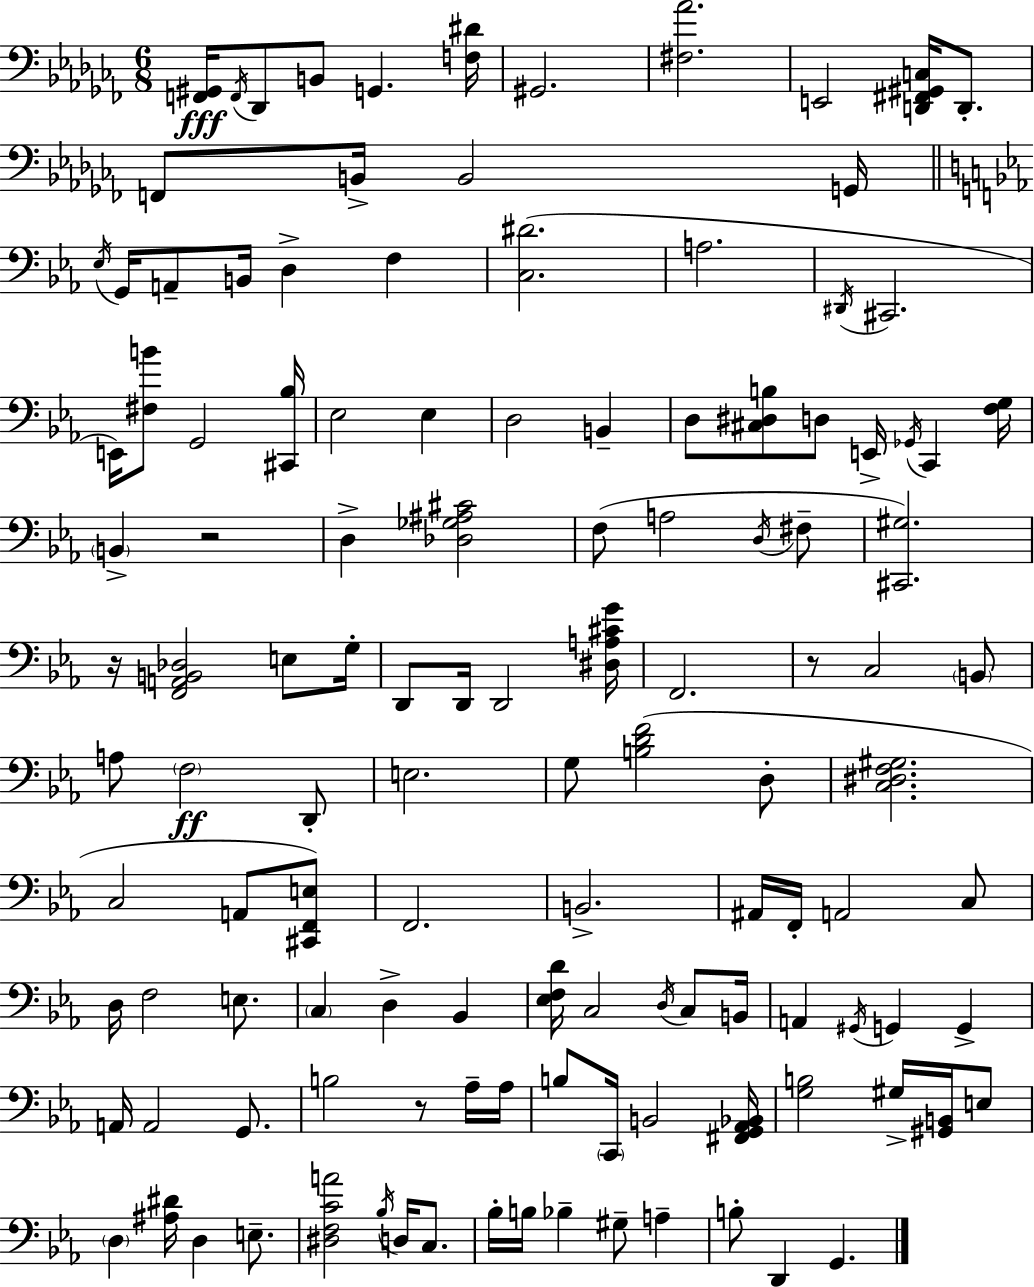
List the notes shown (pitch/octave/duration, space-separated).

[F2,G#2]/s {F2/s} Db2/e B2/e G2/q. [F3,D#4]/s G#2/h. [F#3,Ab4]/h. E2/h [D2,F#2,G#2,C3]/s D2/e. F2/e B2/s B2/h G2/s {Eb3/s} G2/s A2/e B2/s D3/q F3/q [C3,D#4]/h. A3/h. {D#2/s} C#2/h. E2/s [F#3,B4]/e G2/h [C#2,Bb3]/s Eb3/h Eb3/q D3/h B2/q D3/e [C#3,D#3,B3]/e D3/e E2/s {Gb2/s} C2/q [F3,G3]/s B2/q R/h D3/q [Db3,Gb3,A#3,C#4]/h F3/e A3/h {D3/s} F#3/e [C#2,G#3]/h. R/s [F2,A2,B2,Db3]/h E3/e G3/s D2/e D2/s D2/h [D#3,A3,C#4,G4]/s F2/h. R/e C3/h B2/e A3/e F3/h D2/e E3/h. G3/e [B3,D4,F4]/h D3/e [C3,D#3,F3,G#3]/h. C3/h A2/e [C#2,F2,E3]/e F2/h. B2/h. A#2/s F2/s A2/h C3/e D3/s F3/h E3/e. C3/q D3/q Bb2/q [Eb3,F3,D4]/s C3/h {D3/s} C3/e B2/s A2/q {G#2/s} G2/q G2/q A2/s A2/h G2/e. B3/h R/e Ab3/s Ab3/s B3/e C2/s B2/h [F#2,G2,Ab2,Bb2]/s [G3,B3]/h G#3/s [G#2,B2]/s E3/e D3/q [A#3,D#4]/s D3/q E3/e. [D#3,F3,C4,A4]/h {Bb3/s} D3/s C3/e. Bb3/s B3/s Bb3/q G#3/e A3/q B3/e D2/q G2/q.